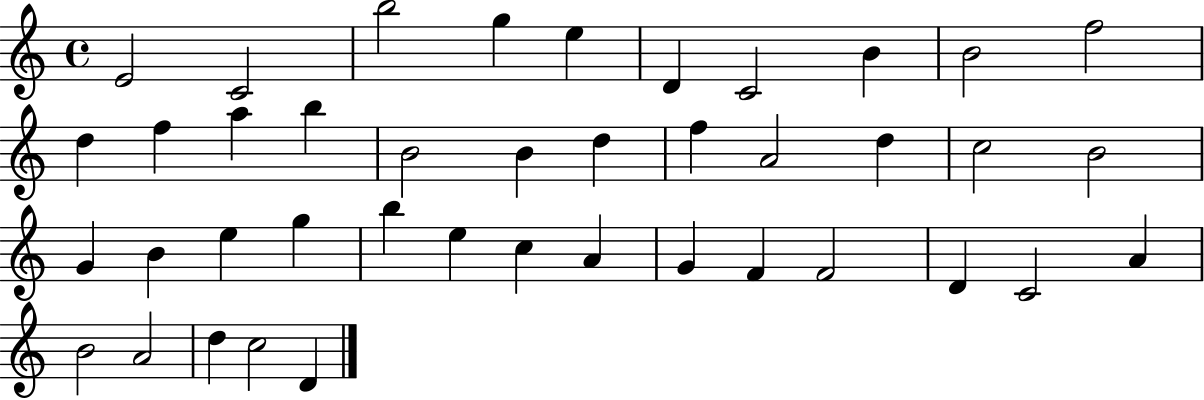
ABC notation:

X:1
T:
M:C
L:1/8
K:C
E4 C4 | b4 g2 e2 | D2 C4 B2 | B4 f4 |
d2 f2 a2 b2 | B4 B2 d2 | f2 A4 d2 | c4 B4 |
G2 B2 e2 g2 | b2 e2 c2 A2 | G2 F2 F4 | D2 C4 A2 |
B4 A4 | d2 c4 D2 |]